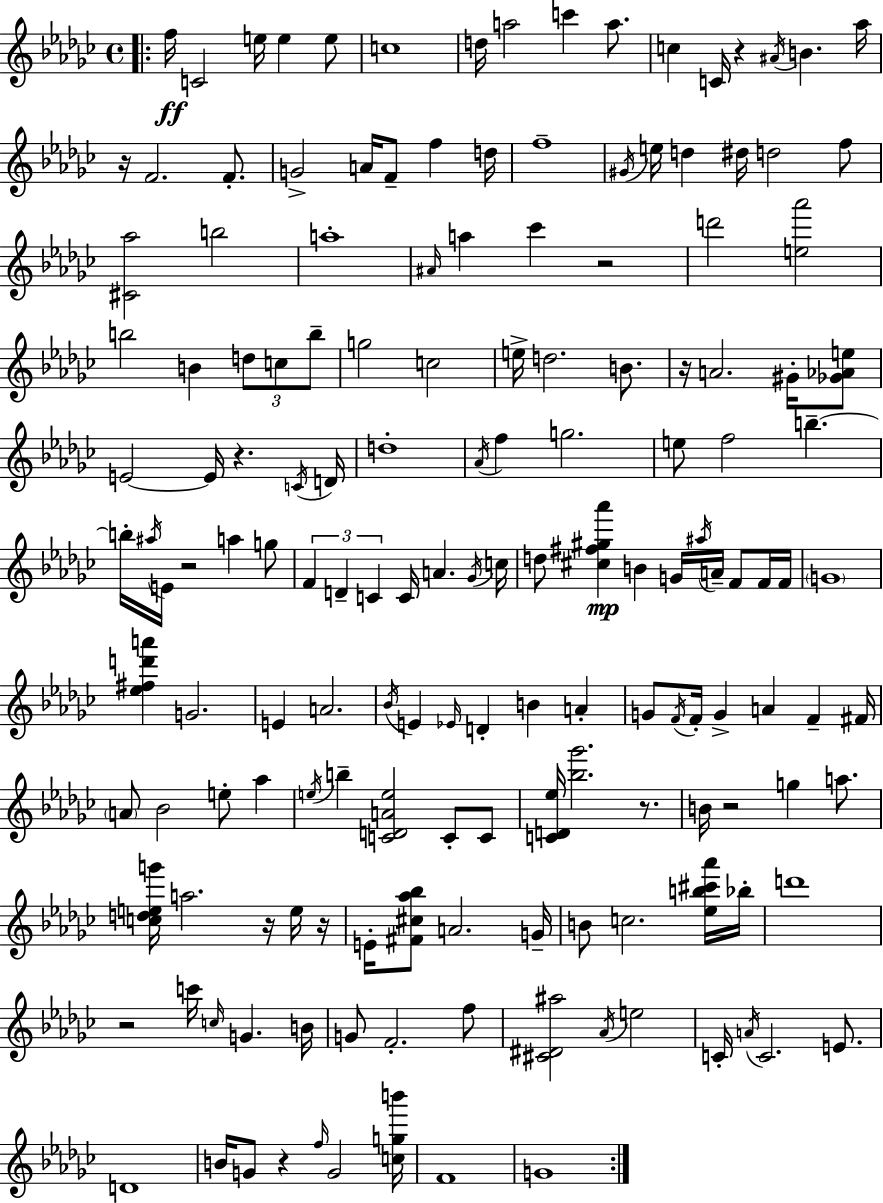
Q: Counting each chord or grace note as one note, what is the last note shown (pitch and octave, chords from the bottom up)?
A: G4